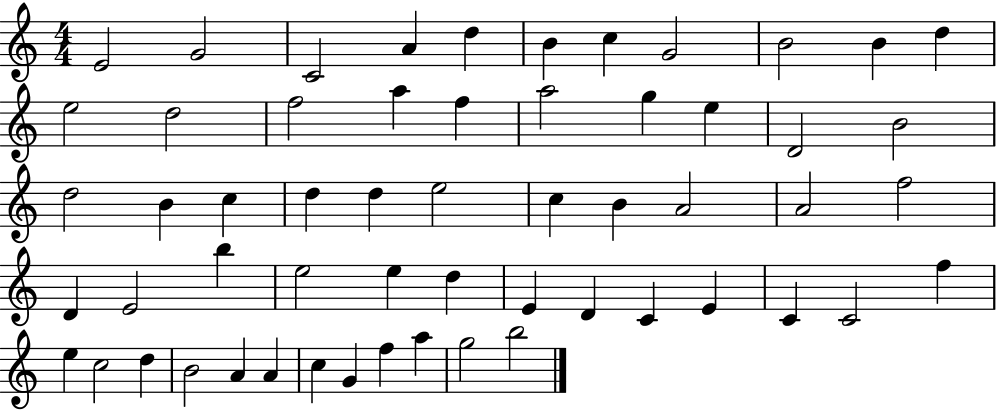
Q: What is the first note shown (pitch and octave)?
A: E4